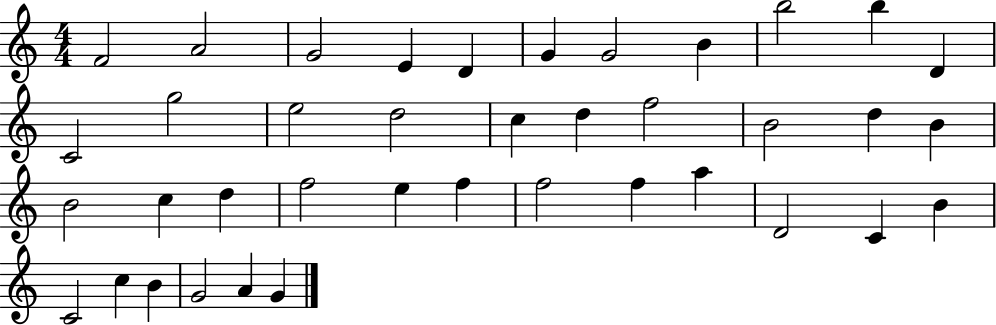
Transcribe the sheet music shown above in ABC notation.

X:1
T:
M:4/4
L:1/8
K:C
F4 A4 | G4 E2 D2 | G2 G4 B2 | b4 b2 D2 |
C4 g4 | e4 d4 | c2 d2 f4 | B4 d2 B2 |
B4 c2 d2 | f4 e2 f2 | f4 f2 a2 | D4 C2 B2 |
C4 c2 B2 | G4 A2 G2 |]